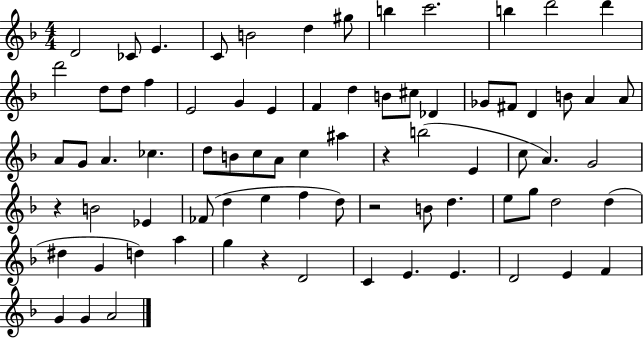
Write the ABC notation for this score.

X:1
T:
M:4/4
L:1/8
K:F
D4 _C E3 | C =B4 d2 ^g | =b2 c'6 | =b2 d'4 d'2 |
d'4 d d f2 | E4 G2 E2 | F2 d2 =B ^c _D2 | _G ^F D2 =B A2 A |
A G A3 _c3 | d =B c A c2 ^a2 | z2 (=b4 E2 | c A3) G4 |
z2 =B4 _E2 | (_F d2 e2 =f2 d) | z4 =B d3 | e g d4 (d2 |
^d2 G2 =d2) a2 | g2 z2 D4 | C2 E3 E3 | D4 E2 F2 |
G2 G2 A4 |]